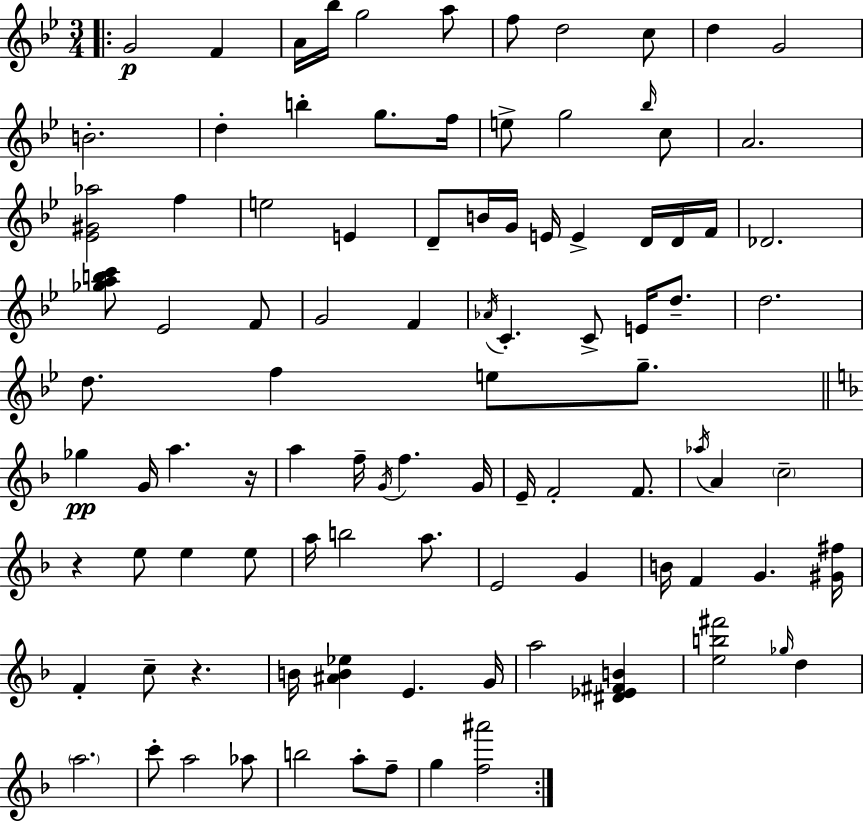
X:1
T:
M:3/4
L:1/8
K:Bb
|: !p!G4 F2 | A/2 b/2 g4 a | f d4 c | d2 G4 |
.=B6 | .d2 .=b2 g3/2 f/2 | !accent!=e g4 {b/2} c | A6 |
[E^G_a]4 f2 | =e4 =E2 | !tenuto!D =B/2 G/2 =E/2 !accent!=E2 D/2 D/2 F/2 | _D6 |
[_ga=bc'] E4 F | G4 F2 | {/_A/2} .C3 !accent!C =E/2 !tenuto!d3/2 | d6 |
d3/2 f2 =e !tenuto!g3/2 ||
K:F
!pp!_g2 =G/2 a3 z/2 | a2 !tenuto!f/2 {/G/2} f3 G/2 | !tenuto!E/2 .F4 F3/2 | {/_a/2} =A2 !tenuto!c4 |
z2 e e2 e | a/2 =b4 a3/2 | E4 G2 | =B/2 F2 G3 [^G^f]/2 |
.F2 !tenuto!c z3 | =B/2 [^A=B_e]2 =E3 G/2 | a4 [^D_E^F=B]2 | [e=b^f']4 {_g/2} d2 |
a6 | .c' a4 _a | =b4 .a !tenuto!f | g2 [f^a']4 :|